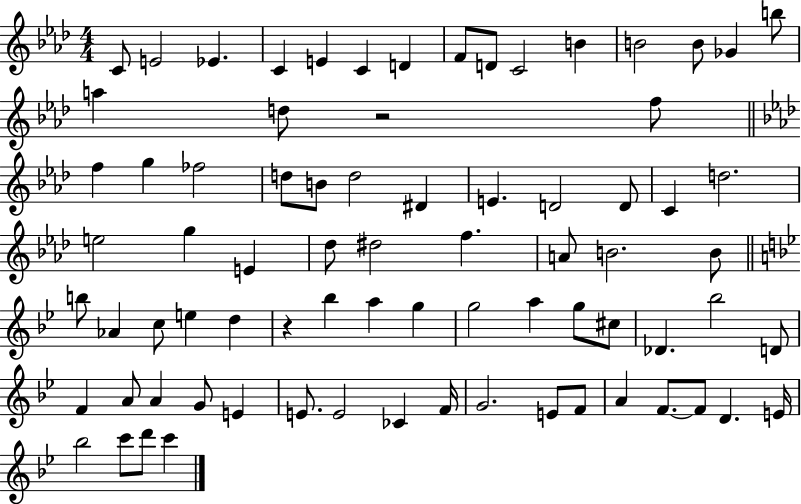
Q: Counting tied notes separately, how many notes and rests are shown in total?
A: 77